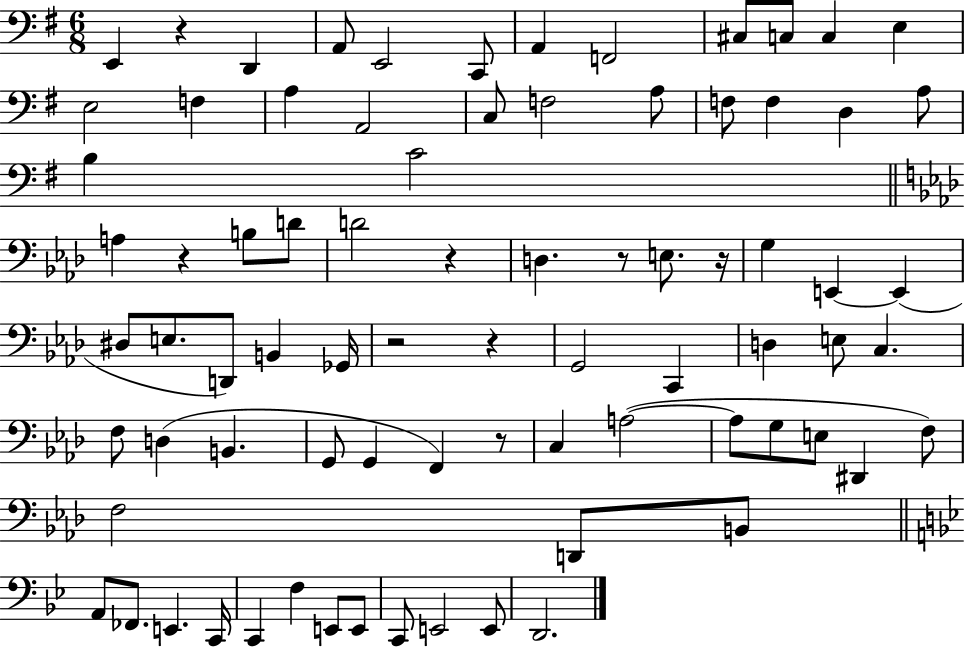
{
  \clef bass
  \numericTimeSignature
  \time 6/8
  \key g \major
  e,4 r4 d,4 | a,8 e,2 c,8 | a,4 f,2 | cis8 c8 c4 e4 | \break e2 f4 | a4 a,2 | c8 f2 a8 | f8 f4 d4 a8 | \break b4 c'2 | \bar "||" \break \key aes \major a4 r4 b8 d'8 | d'2 r4 | d4. r8 e8. r16 | g4 e,4~ e,4( | \break dis8 e8. d,8) b,4 ges,16 | r2 r4 | g,2 c,4 | d4 e8 c4. | \break f8 d4( b,4. | g,8 g,4 f,4) r8 | c4 a2~( | a8 g8 e8 dis,4 f8) | \break f2 d,8 b,8 | \bar "||" \break \key bes \major a,8 fes,8. e,4. c,16 | c,4 f4 e,8 e,8 | c,8 e,2 e,8 | d,2. | \break \bar "|."
}